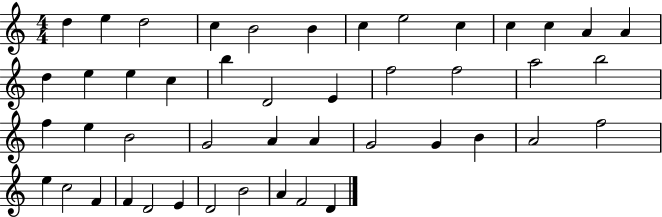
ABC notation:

X:1
T:
M:4/4
L:1/8
K:C
d2 e2 d4 | c2 B4 B2 | c2 e4 c2 | c2 c2 A2 A2 |
d2 e2 e2 c2 | b2 D4 E2 | f4 f4 | a4 b4 |
f2 e2 B4 | G4 A2 A2 | G4 G2 B2 | A4 f4 |
e2 c4 F2 | F2 D4 E2 | D4 B4 | A2 F4 D2 |]